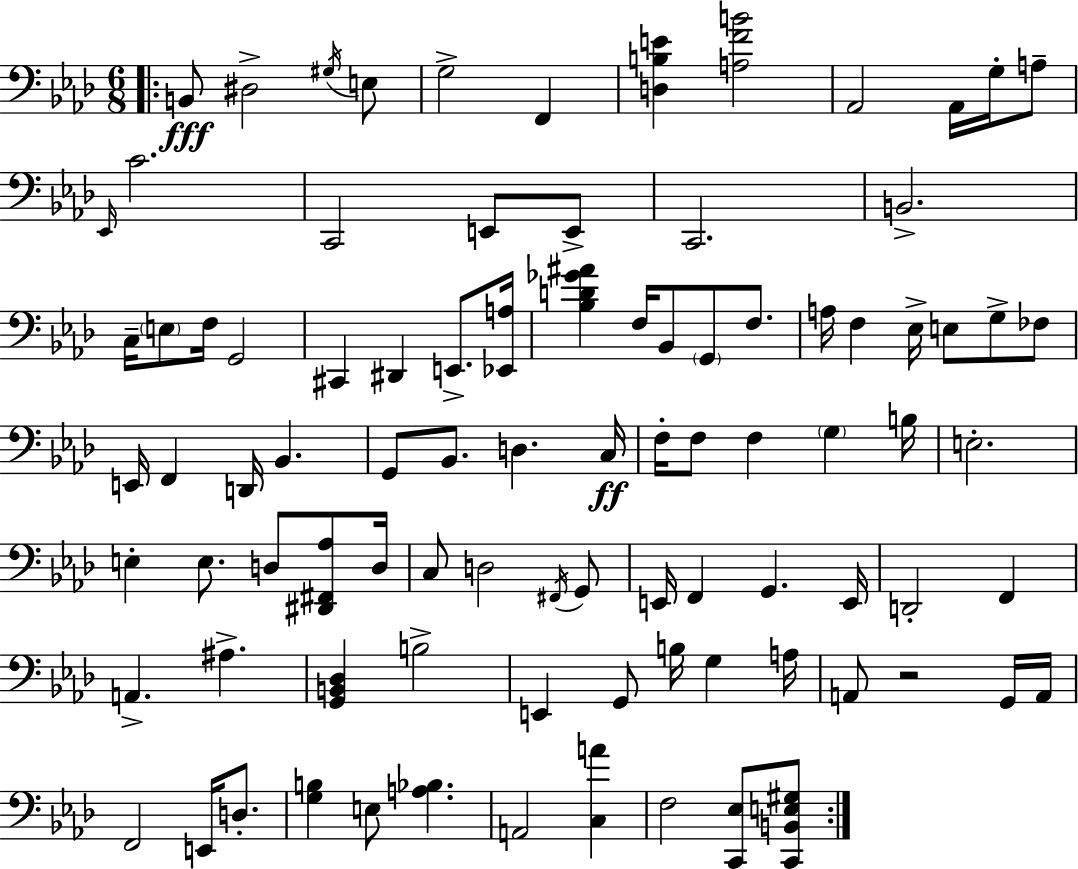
B2/e D#3/h {G#3/s} E3/e G3/h F2/q [D3,B3,E4]/q [A3,F4,B4]/h Ab2/h Ab2/s G3/s A3/e {Eb2/s} C4/h. C2/h E2/e E2/e C2/h. B2/h. C3/s E3/e F3/s G2/h C#2/q D#2/q E2/e. [Eb2,A3]/s [Bb3,D4,Gb4,A#4]/q F3/s Bb2/e G2/e F3/e. A3/s F3/q Eb3/s E3/e G3/e Fb3/e E2/s F2/q D2/s Bb2/q. G2/e Bb2/e. D3/q. C3/s F3/s F3/e F3/q G3/q B3/s E3/h. E3/q E3/e. D3/e [D#2,F#2,Ab3]/e D3/s C3/e D3/h {F#2/s} G2/e E2/s F2/q G2/q. E2/s D2/h F2/q A2/q. A#3/q. [G2,B2,Db3]/q B3/h E2/q G2/e B3/s G3/q A3/s A2/e R/h G2/s A2/s F2/h E2/s D3/e. [G3,B3]/q E3/e [A3,Bb3]/q. A2/h [C3,A4]/q F3/h [C2,Eb3]/e [C2,B2,E3,G#3]/e